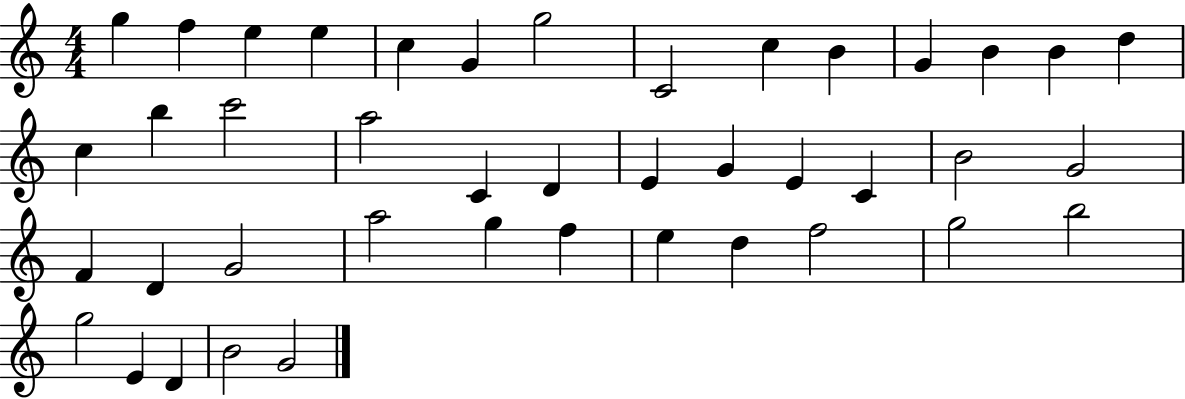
X:1
T:
M:4/4
L:1/8
K:C
g2 f2 e2 e2 | c2 G2 g4 | C4 c2 B2 | G2 B2 B2 d2 |
c2 b2 c'4 | a4 C2 D2 | E2 G2 E2 C2 | B4 G4 |
F2 D2 G4 | a4 g2 f2 | e2 d2 f4 | g4 b4 |
g4 E2 D2 | B4 G4 |]